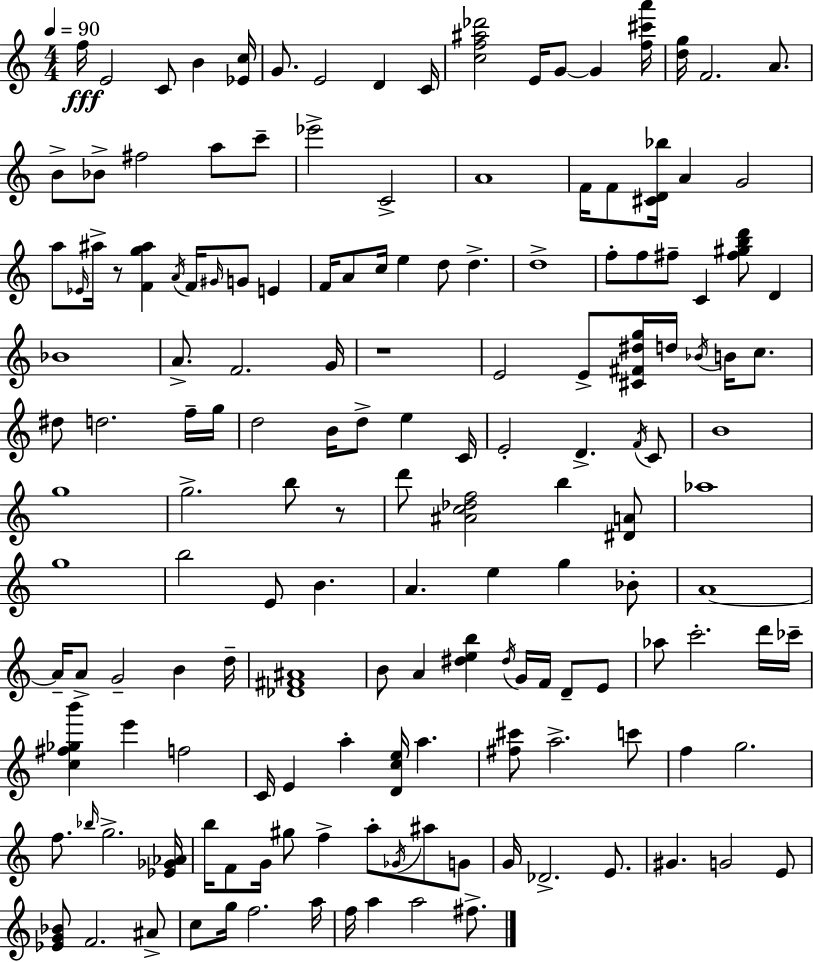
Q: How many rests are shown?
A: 3